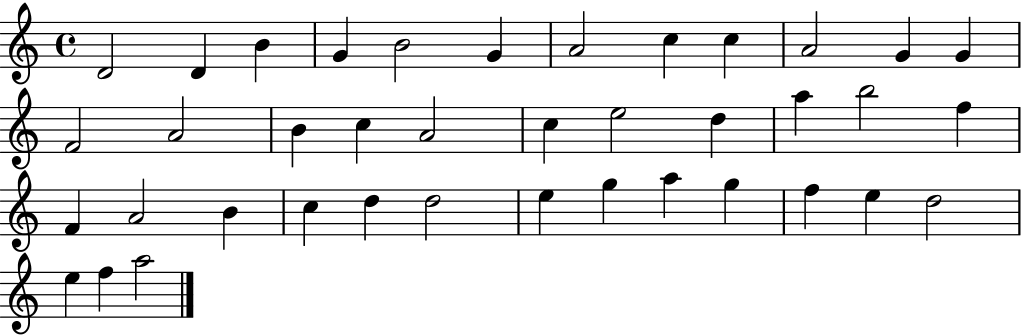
{
  \clef treble
  \time 4/4
  \defaultTimeSignature
  \key c \major
  d'2 d'4 b'4 | g'4 b'2 g'4 | a'2 c''4 c''4 | a'2 g'4 g'4 | \break f'2 a'2 | b'4 c''4 a'2 | c''4 e''2 d''4 | a''4 b''2 f''4 | \break f'4 a'2 b'4 | c''4 d''4 d''2 | e''4 g''4 a''4 g''4 | f''4 e''4 d''2 | \break e''4 f''4 a''2 | \bar "|."
}